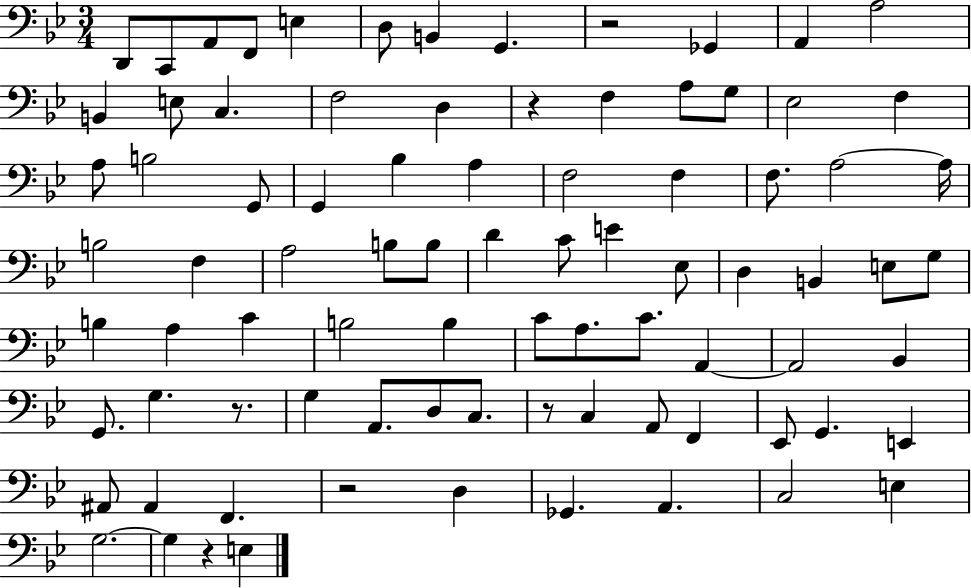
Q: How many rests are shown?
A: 6